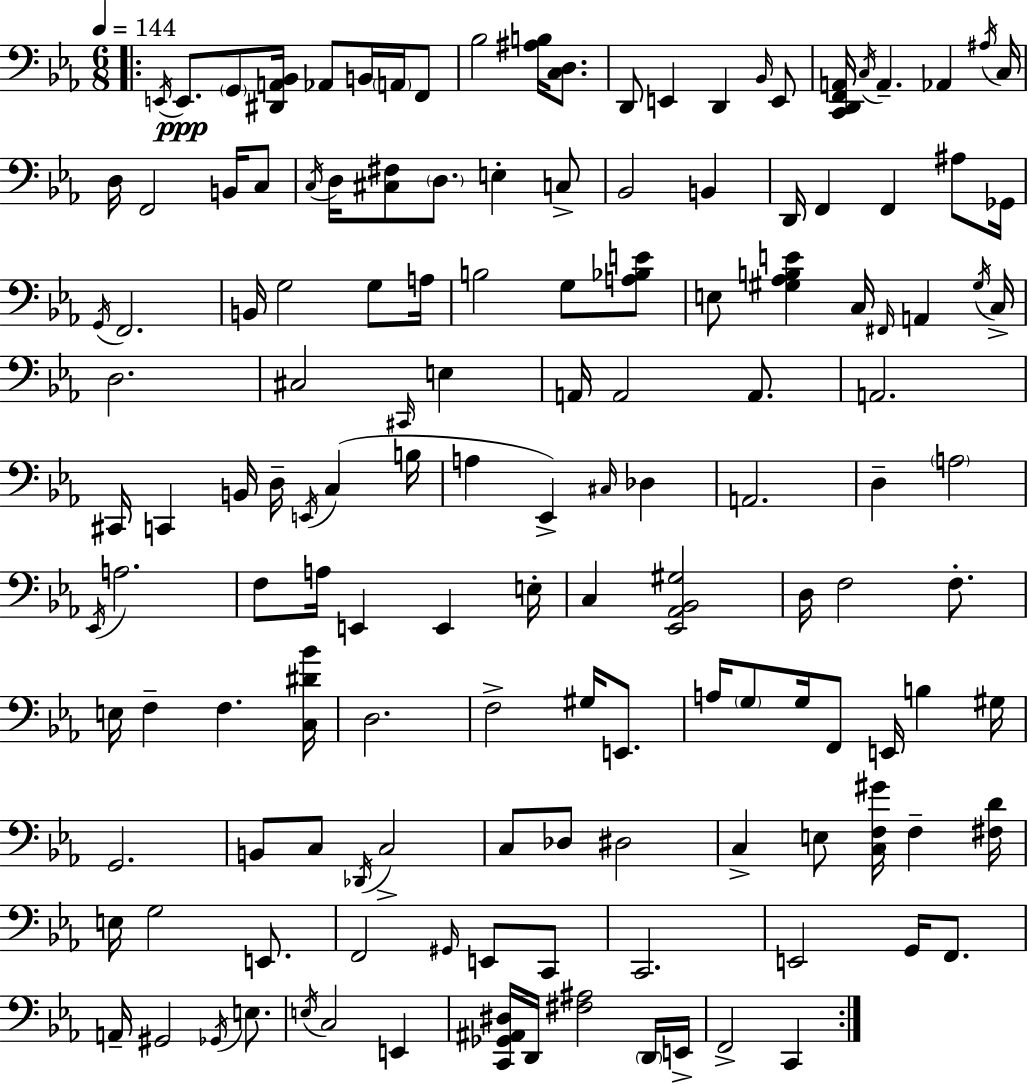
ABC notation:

X:1
T:
M:6/8
L:1/8
Q:1/4=144
K:Eb clef=bass
|: {/=E,,/2} !ppp!=E,,3/2 G,, [^D,,=A,,B,,]/2 _A,, =B,,/2 =A,,/2 F,, | B,4 [^A,=B,]/2 [C,D,]3/2 | D,, =E,,2 D,,2 {B,,/2} =E,, | [C,,D,,F,,=A,,]/2 {/C,/2} !tenuto!=A,,3 _A,,2 {/^A,/2} C,/2 |
D,/2 F,,4 =B,,/2 C, | {/C,/2} D,/2 [^C,^F,] D,3/2 .=E,2 !accent!=C, | B,,4 =B,,2 | D,,/2 F,,2 F,,2 ^A, _G,,/2 |
{/G,,/2} F,,6 | =B,,/2 G,4 G, =A,/2 | =B,4 G, [=A,_B,=E] | =E, [^G,A,=B,=E]2 C,/2 {^F,,/2} =A,,2 {/^G,/2} !accent!C,/2 |
D,6 | ^C,4 {^C,,/2} =E,2 | =A,,/2 =A,,4 =A,,3/2 | =A,,6 |
^C,,/2 =C,,2 =B,,/2 !tenuto!D,/2 {/=E,,/2} (=C,2 =B,/2 | =A,2 !accent!E,,2) {^C,/2} _D,2 | =A,,6 | !tenuto!D,2 =A,4 |
{/E,,/2} =A,6 | F, =A,/2 =E,,2 =E,,2 .=E,/2 | C,2 [E,,A,,B,,^G,]4 | D,/2 F,4 .F,3/2 |
=E,/2 !tenuto!F,2 F,3 [C,^DB]/2 | D,6 | !accent!F,4 ^G,/2 =E,,3/2 | =A,/2 G, G,/2 F,, =E,,/2 =B,2 ^G,/2 |
G,,6 | =B,, C, {/_D,,/2} !accent!C,4 | C, _D, ^D,4 | !accent!C,2 =E, [C,F,^G]/2 !tenuto!F,2 [^F,D]/2 |
=E,/2 G,4 =E,,3/2 | F,,4 {^G,,/2} =E,, C,, | C,,6 | =E,,4 G,,/2 F,,3/2 |
!tenuto!=A,,/2 ^G,,4 {/_G,,/2} =E,3/2 | {/=E,/2} C,4 =E,,2 | [C,,_G,,^A,,^D,]/2 =D,,/2 [^F,^A,]4 =D,,/2 !accent!=E,,/2 | !accent!F,,4 C,,2 :|